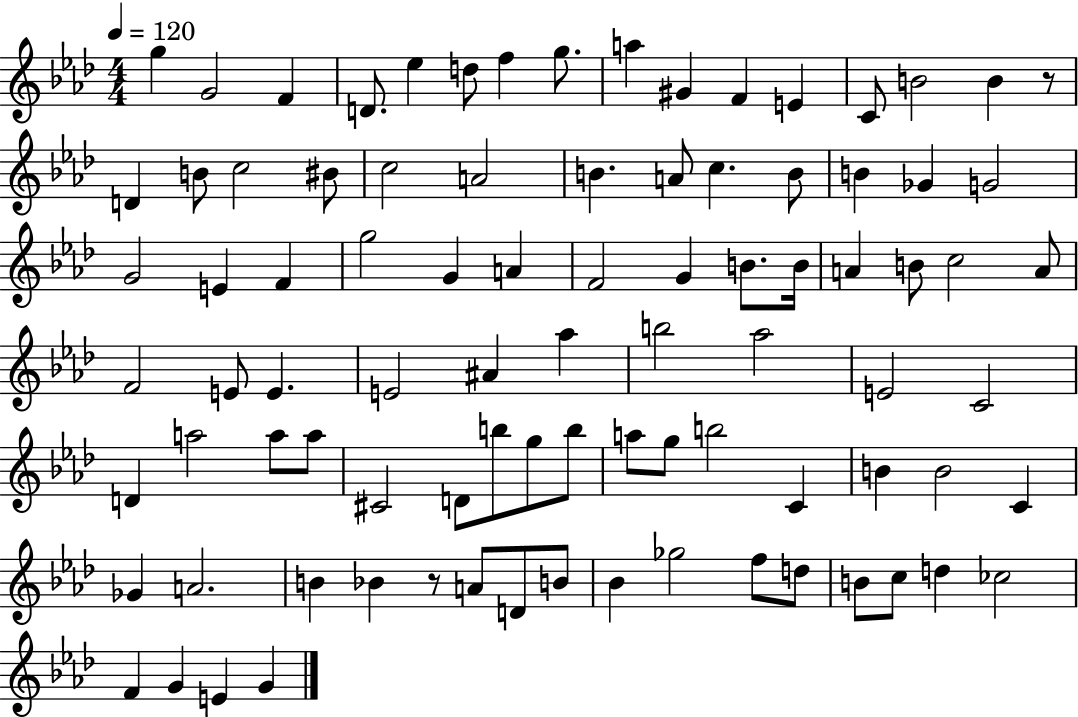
{
  \clef treble
  \numericTimeSignature
  \time 4/4
  \key aes \major
  \tempo 4 = 120
  g''4 g'2 f'4 | d'8. ees''4 d''8 f''4 g''8. | a''4 gis'4 f'4 e'4 | c'8 b'2 b'4 r8 | \break d'4 b'8 c''2 bis'8 | c''2 a'2 | b'4. a'8 c''4. b'8 | b'4 ges'4 g'2 | \break g'2 e'4 f'4 | g''2 g'4 a'4 | f'2 g'4 b'8. b'16 | a'4 b'8 c''2 a'8 | \break f'2 e'8 e'4. | e'2 ais'4 aes''4 | b''2 aes''2 | e'2 c'2 | \break d'4 a''2 a''8 a''8 | cis'2 d'8 b''8 g''8 b''8 | a''8 g''8 b''2 c'4 | b'4 b'2 c'4 | \break ges'4 a'2. | b'4 bes'4 r8 a'8 d'8 b'8 | bes'4 ges''2 f''8 d''8 | b'8 c''8 d''4 ces''2 | \break f'4 g'4 e'4 g'4 | \bar "|."
}